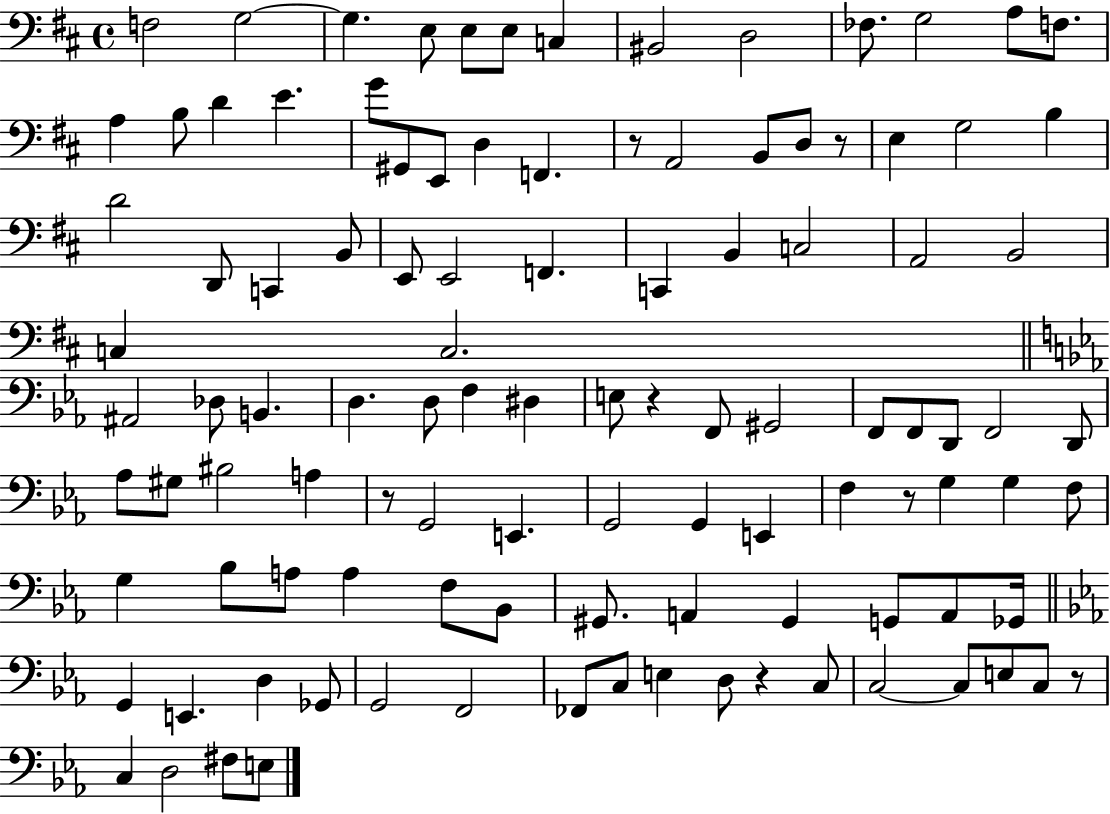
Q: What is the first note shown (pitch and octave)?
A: F3